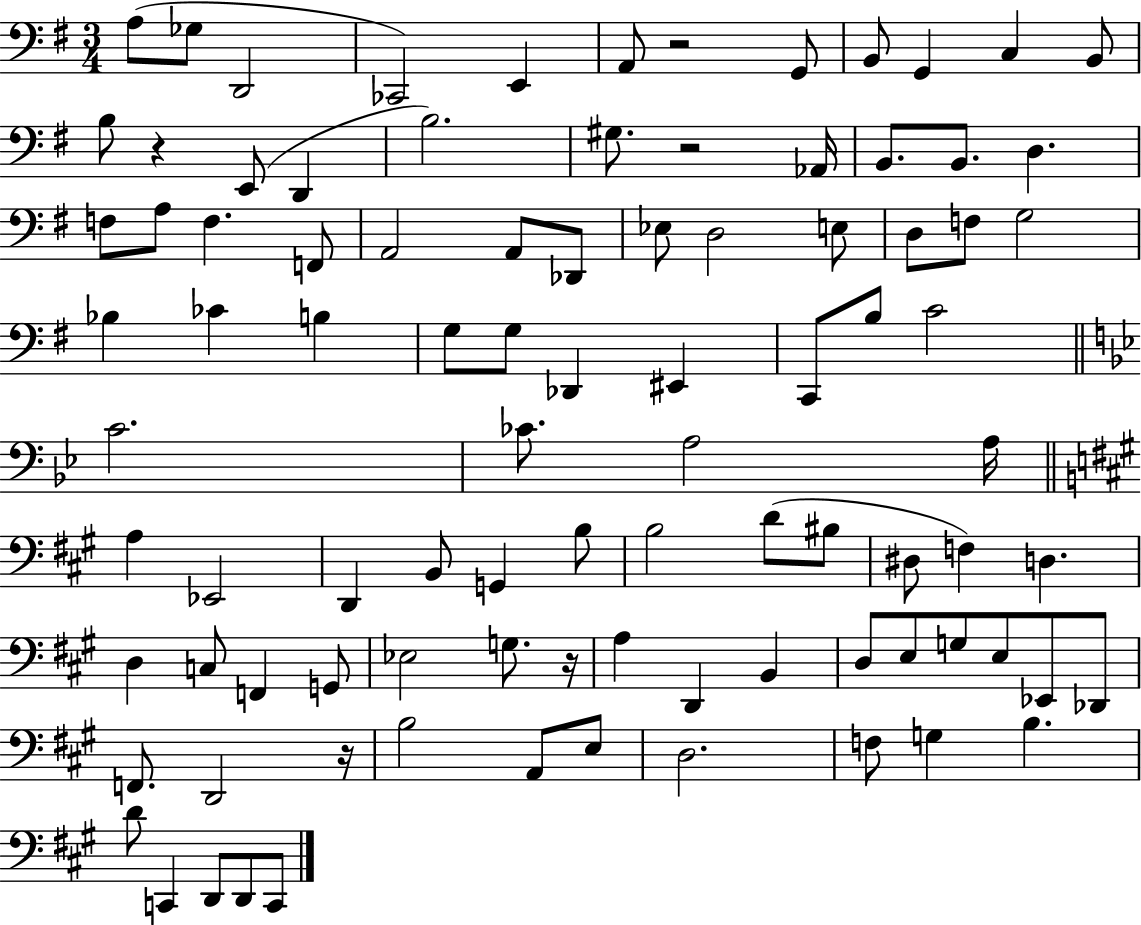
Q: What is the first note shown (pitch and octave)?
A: A3